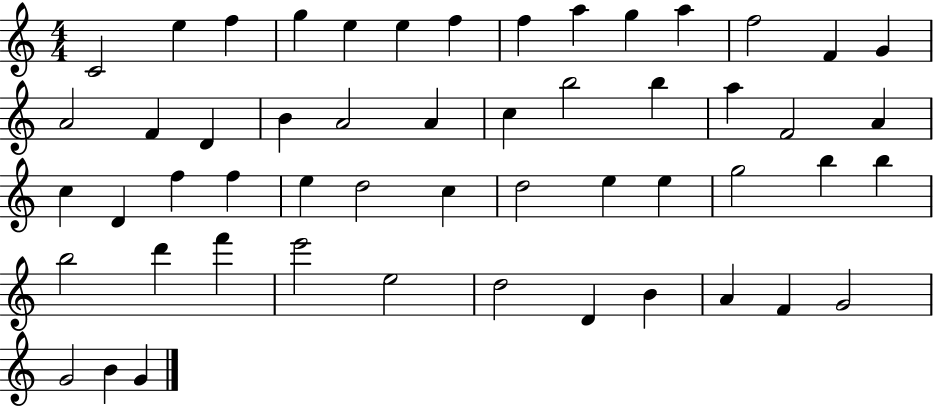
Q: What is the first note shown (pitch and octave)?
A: C4